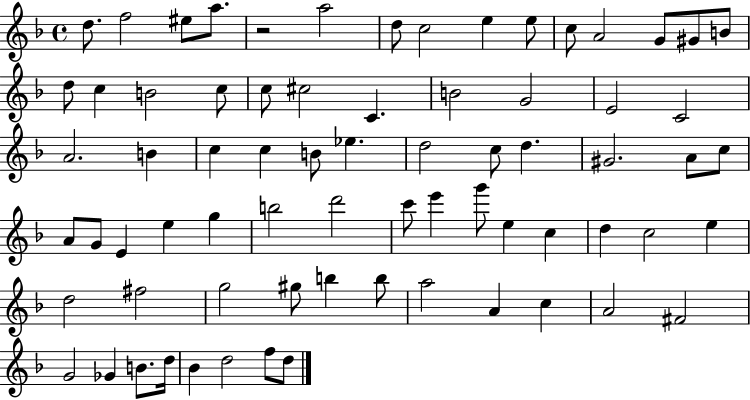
{
  \clef treble
  \time 4/4
  \defaultTimeSignature
  \key f \major
  d''8. f''2 eis''8 a''8. | r2 a''2 | d''8 c''2 e''4 e''8 | c''8 a'2 g'8 gis'8 b'8 | \break d''8 c''4 b'2 c''8 | c''8 cis''2 c'4. | b'2 g'2 | e'2 c'2 | \break a'2. b'4 | c''4 c''4 b'8 ees''4. | d''2 c''8 d''4. | gis'2. a'8 c''8 | \break a'8 g'8 e'4 e''4 g''4 | b''2 d'''2 | c'''8 e'''4 g'''8 e''4 c''4 | d''4 c''2 e''4 | \break d''2 fis''2 | g''2 gis''8 b''4 b''8 | a''2 a'4 c''4 | a'2 fis'2 | \break g'2 ges'4 b'8. d''16 | bes'4 d''2 f''8 d''8 | \bar "|."
}